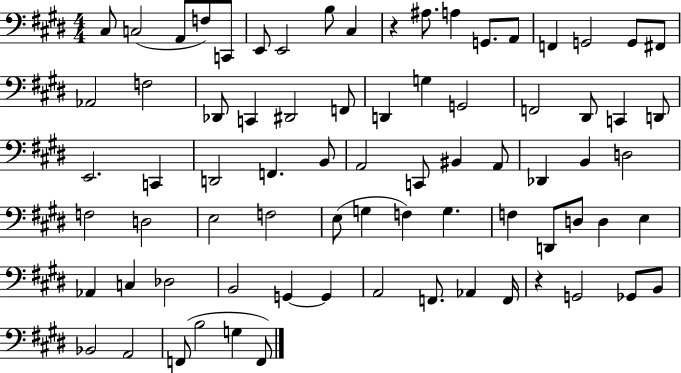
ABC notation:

X:1
T:
M:4/4
L:1/8
K:E clef=bass
C, (=C,4 A,, =F,) =C,, | E,, E,,4 B, C,2 | z2 ^A,3/2 =A,2 =G,,3/2 =A,, | =F,,2 =G,,4 =G,, ^F,, |
_A,,4 =F,4 | _D,, =C,,2 ^D,,4 =F,, | =D,,2 =G,2 =G,,4 | =F,,4 D,, =C,,2 =D,, |
E,,6 =C,,2 | =D,,4 =F,,3 B,, | A,,4 =C,, ^B,,2 A,, | _D,,2 B,,2 =D,4 |
=F,4 =D,4 | E,4 =F,4 | (E, =G,2 =F,2) =G,3 | =F,2 =D,, =D, =D,2 E,2 |
_A,,2 =C,2 _D,4 | B,,4 =G,,2- =G,,2 | A,,4 =F,,3/2 _A,,2 =F,,/2 | z2 =G,,4 _G,, B,, |
_B,,4 A,,4 | (=F,, B,4 =G,2 =F,,) |]